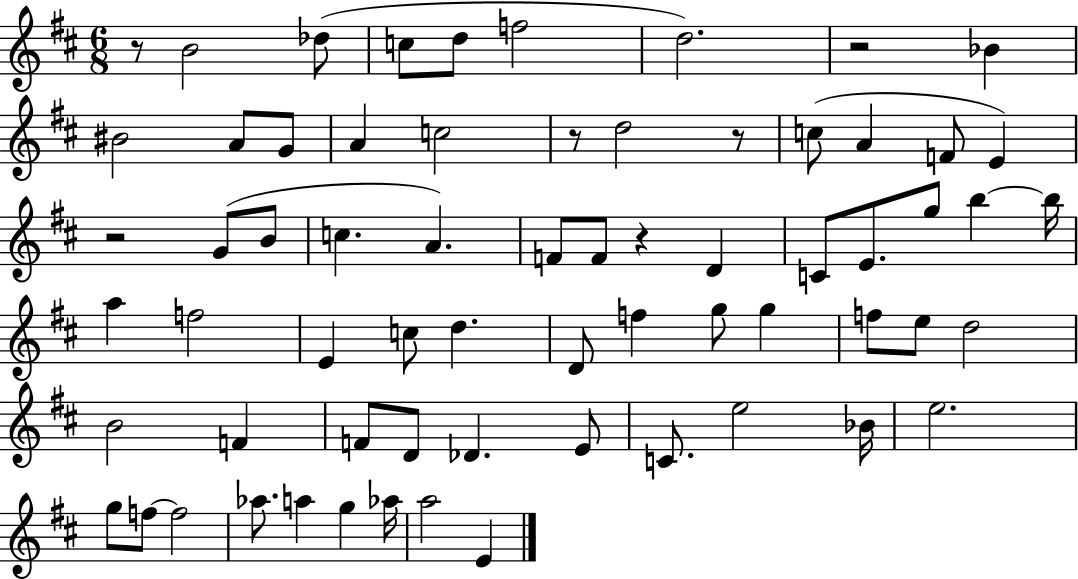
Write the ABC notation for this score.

X:1
T:
M:6/8
L:1/8
K:D
z B4 (_d | =c d =f4 | d6) | z4 _B2 |
^B4 A G | A2 =c4 | z d4 z | (=c A2 =F E2) |
z4 (G B | =c3 A3) | =F =F z2 D2 | =C E3/2 g b2- b/2 |
a2 =f4 | E2 =c d3 | D =f2 g g2 | =f e d4 |
B4 =F2 | =F D _D3 E | =C3/2 e4 _B/2 | e6 |
g =f- =f4 | _a3/2 =a2 g2 _a/2 | a4 E2 |]